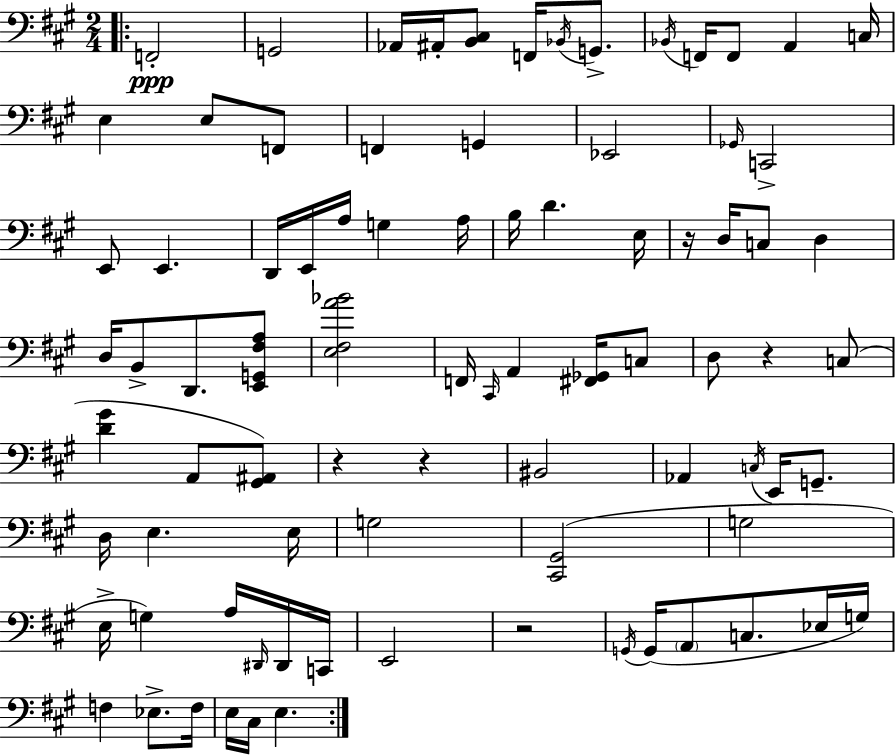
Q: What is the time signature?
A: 2/4